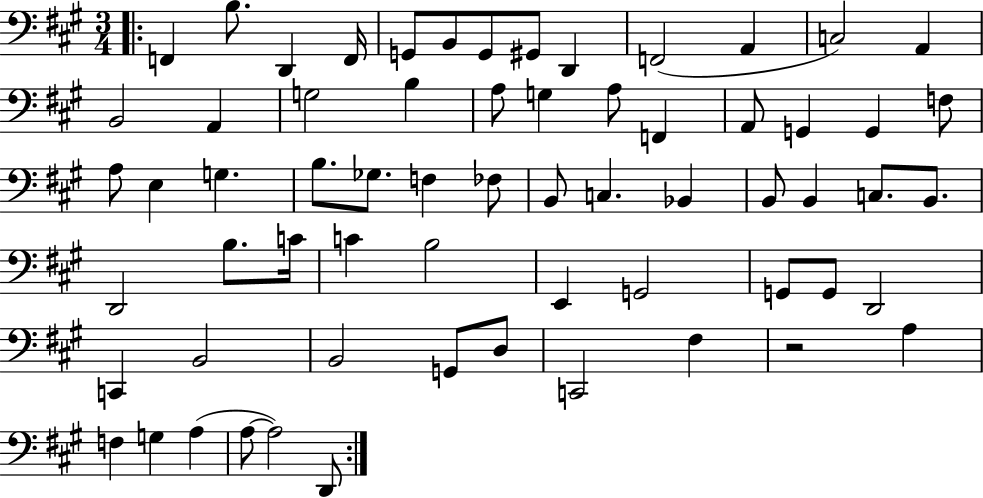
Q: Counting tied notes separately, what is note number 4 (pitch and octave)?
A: F2